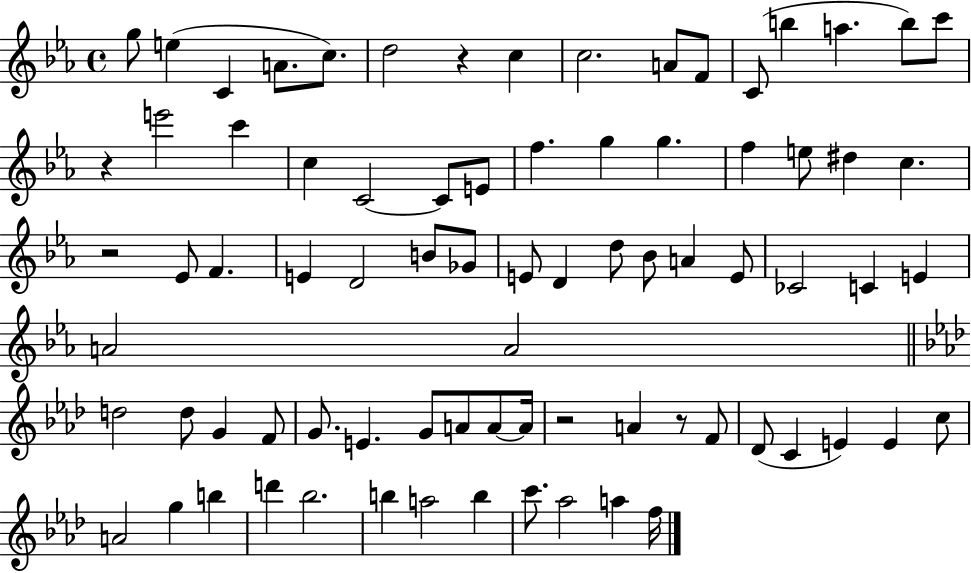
X:1
T:
M:C
L:1/8
K:Eb
g (=e2 C2 =A3/2 c3/2) | d4 z2 c2 | c6 =A F | (C =b2 =a3 =b) c' |
z2 =e'4 c'2 | c2 C4- C =E | f3 g2 g3 | f2 =e ^d2 c3 |
z4 E F3 | =E2 D4 =B _G | =E D2 d B =A2 =E | _C4 =C2 =E2 |
=A4 =A4 ||
K:Ab
=d4 =d G2 F | G3/2 =E3 G =A =A- =A/2 | z4 =A2 z F | (D C2 =E2) =E2 c |
=A4 g2 =b2 | =d'2 b6 | =b2 =a4 =b2 | c'3/2 a4 =a2 f/2 |]